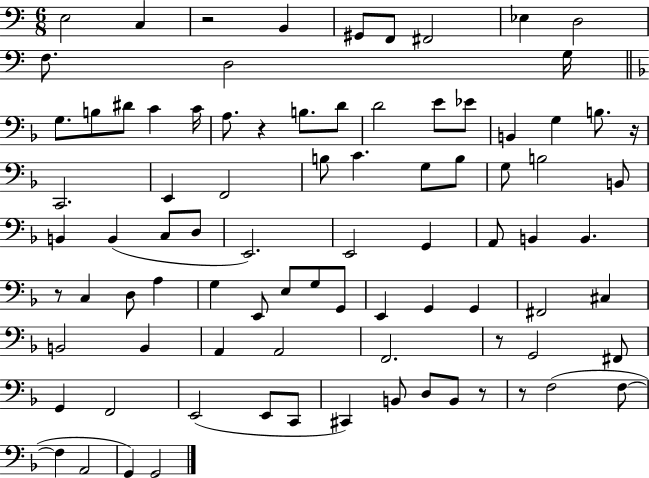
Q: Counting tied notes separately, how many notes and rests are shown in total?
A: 87